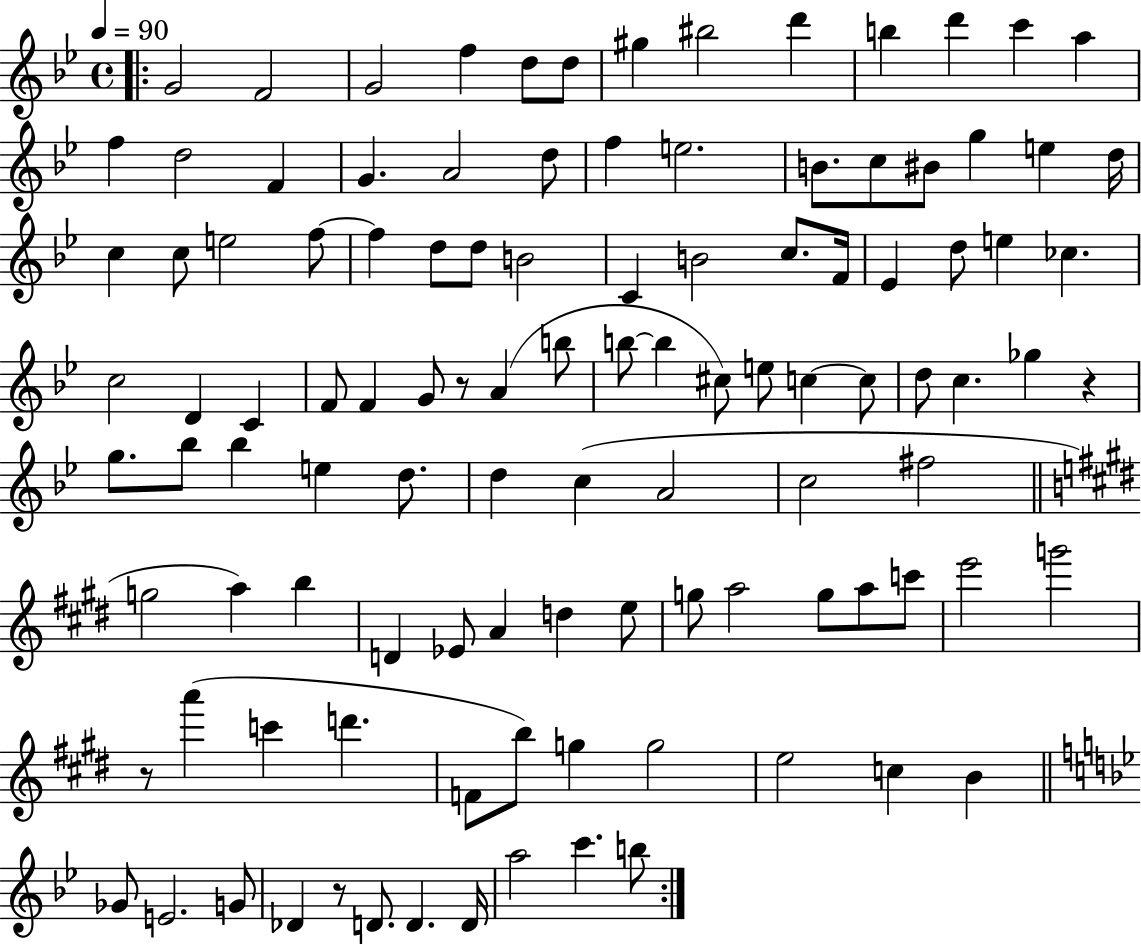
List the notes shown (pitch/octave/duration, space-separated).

G4/h F4/h G4/h F5/q D5/e D5/e G#5/q B#5/h D6/q B5/q D6/q C6/q A5/q F5/q D5/h F4/q G4/q. A4/h D5/e F5/q E5/h. B4/e. C5/e B#4/e G5/q E5/q D5/s C5/q C5/e E5/h F5/e F5/q D5/e D5/e B4/h C4/q B4/h C5/e. F4/s Eb4/q D5/e E5/q Cb5/q. C5/h D4/q C4/q F4/e F4/q G4/e R/e A4/q B5/e B5/e B5/q C#5/e E5/e C5/q C5/e D5/e C5/q. Gb5/q R/q G5/e. Bb5/e Bb5/q E5/q D5/e. D5/q C5/q A4/h C5/h F#5/h G5/h A5/q B5/q D4/q Eb4/e A4/q D5/q E5/e G5/e A5/h G5/e A5/e C6/e E6/h G6/h R/e A6/q C6/q D6/q. F4/e B5/e G5/q G5/h E5/h C5/q B4/q Gb4/e E4/h. G4/e Db4/q R/e D4/e. D4/q. D4/s A5/h C6/q. B5/e